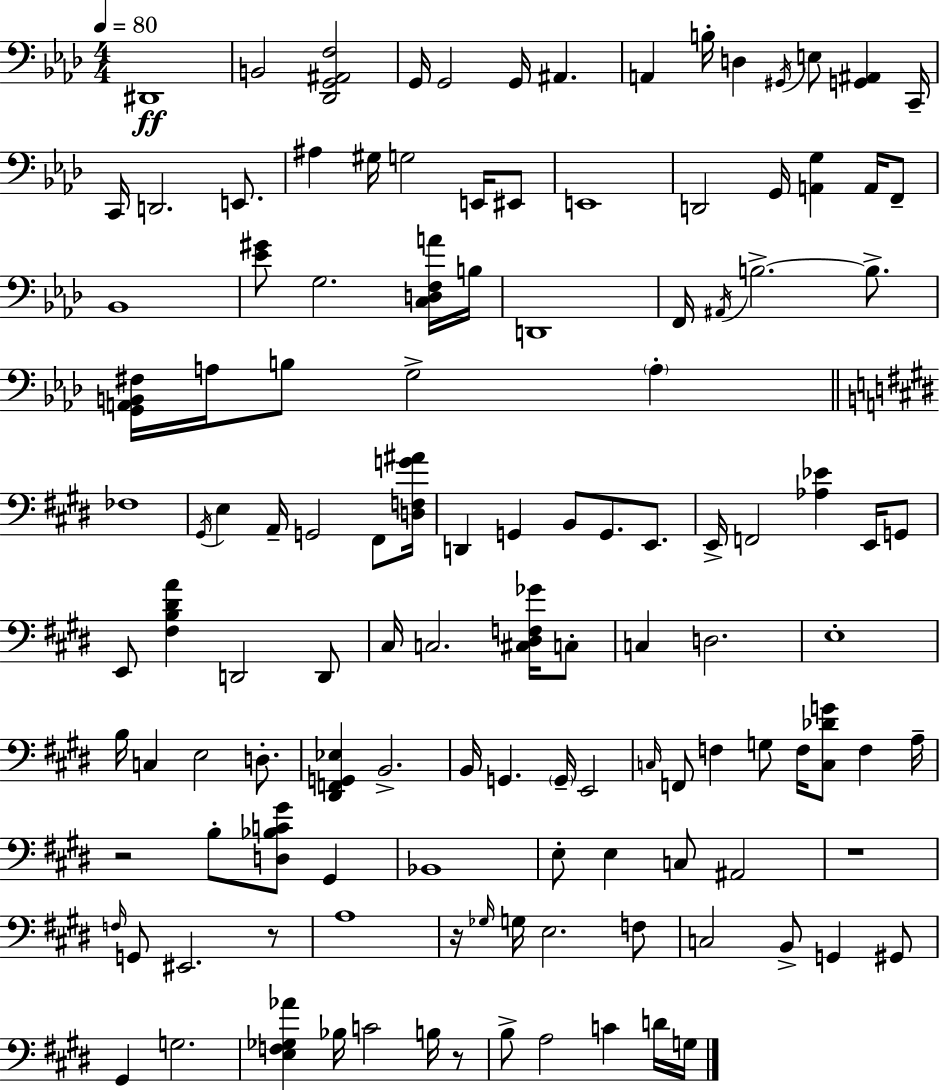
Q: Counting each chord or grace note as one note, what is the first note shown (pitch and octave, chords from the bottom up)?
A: D#2